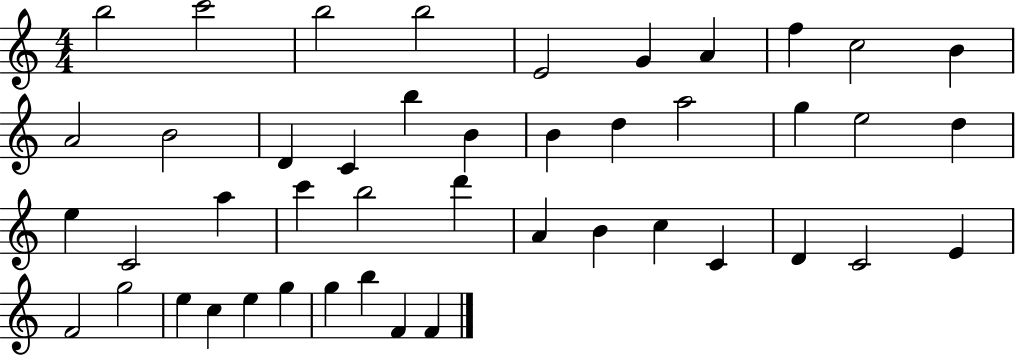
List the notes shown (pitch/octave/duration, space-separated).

B5/h C6/h B5/h B5/h E4/h G4/q A4/q F5/q C5/h B4/q A4/h B4/h D4/q C4/q B5/q B4/q B4/q D5/q A5/h G5/q E5/h D5/q E5/q C4/h A5/q C6/q B5/h D6/q A4/q B4/q C5/q C4/q D4/q C4/h E4/q F4/h G5/h E5/q C5/q E5/q G5/q G5/q B5/q F4/q F4/q